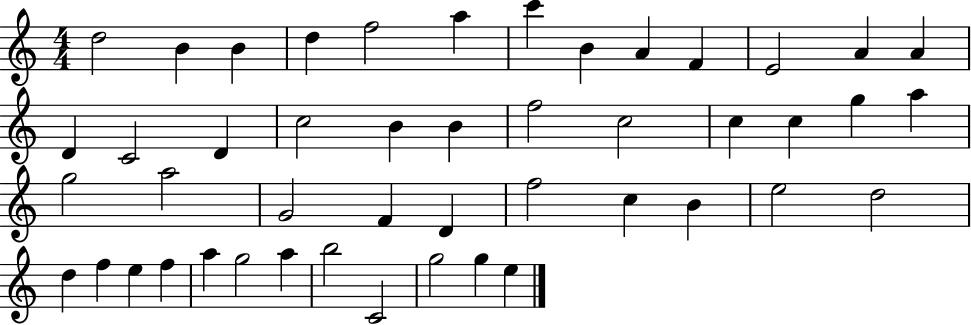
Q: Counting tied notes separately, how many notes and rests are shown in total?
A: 47